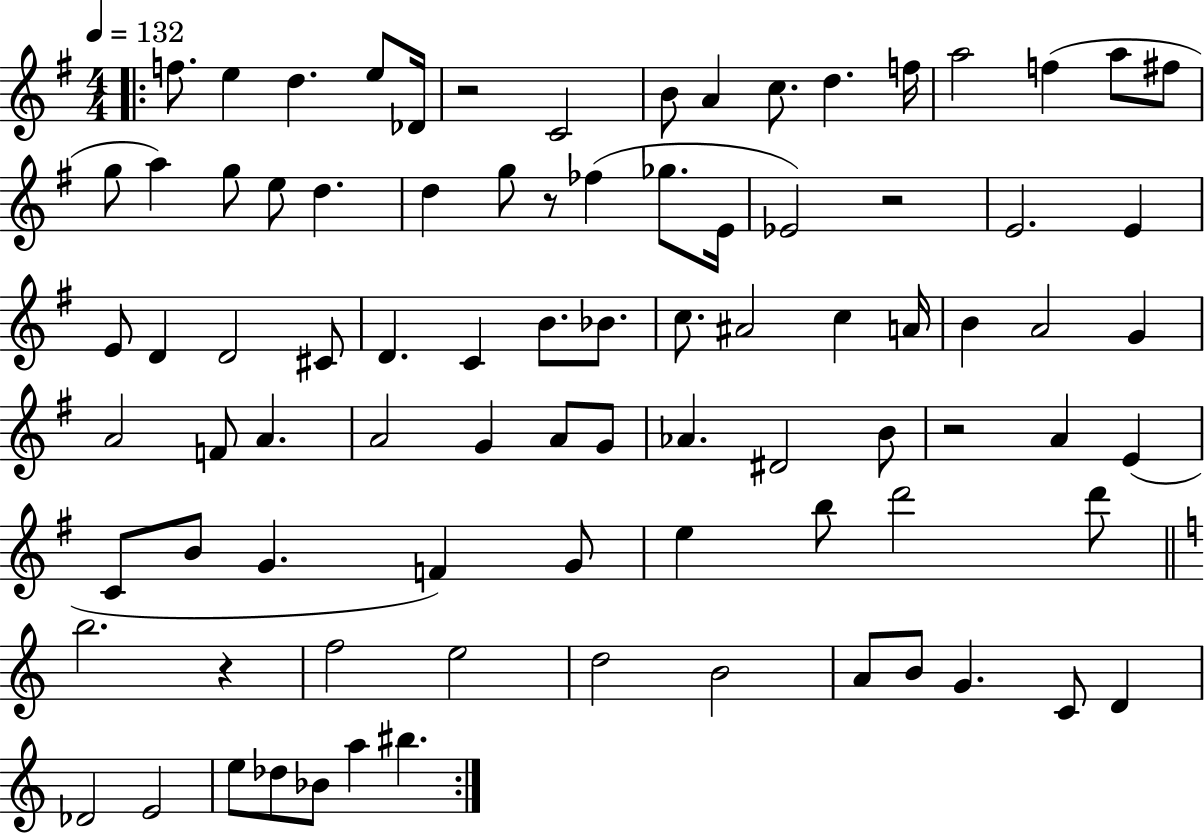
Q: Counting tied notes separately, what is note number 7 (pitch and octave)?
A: B4